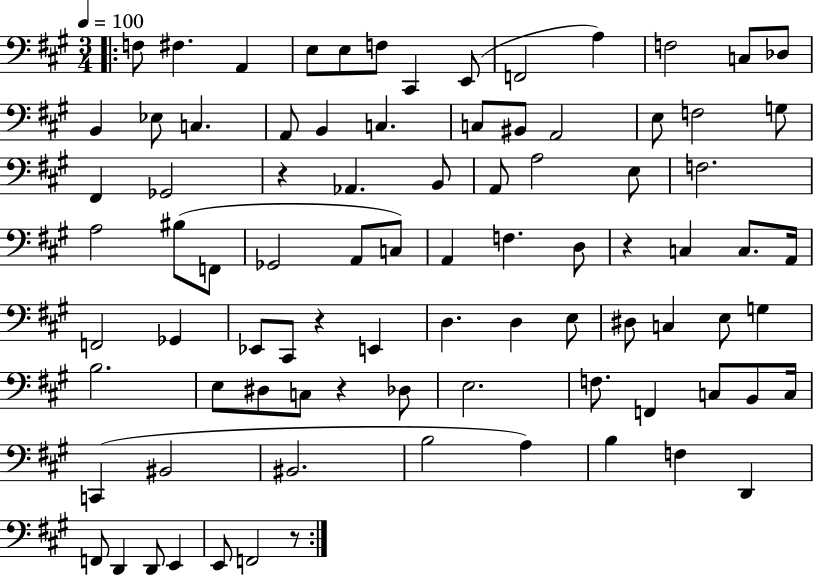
F3/e F#3/q. A2/q E3/e E3/e F3/e C#2/q E2/e F2/h A3/q F3/h C3/e Db3/e B2/q Eb3/e C3/q. A2/e B2/q C3/q. C3/e B#2/e A2/h E3/e F3/h G3/e F#2/q Gb2/h R/q Ab2/q. B2/e A2/e A3/h E3/e F3/h. A3/h B#3/e F2/e Gb2/h A2/e C3/e A2/q F3/q. D3/e R/q C3/q C3/e. A2/s F2/h Gb2/q Eb2/e C#2/e R/q E2/q D3/q. D3/q E3/e D#3/e C3/q E3/e G3/q B3/h. E3/e D#3/e C3/e R/q Db3/e E3/h. F3/e. F2/q C3/e B2/e C3/s C2/q B#2/h B#2/h. B3/h A3/q B3/q F3/q D2/q F2/e D2/q D2/e E2/q E2/e F2/h R/e